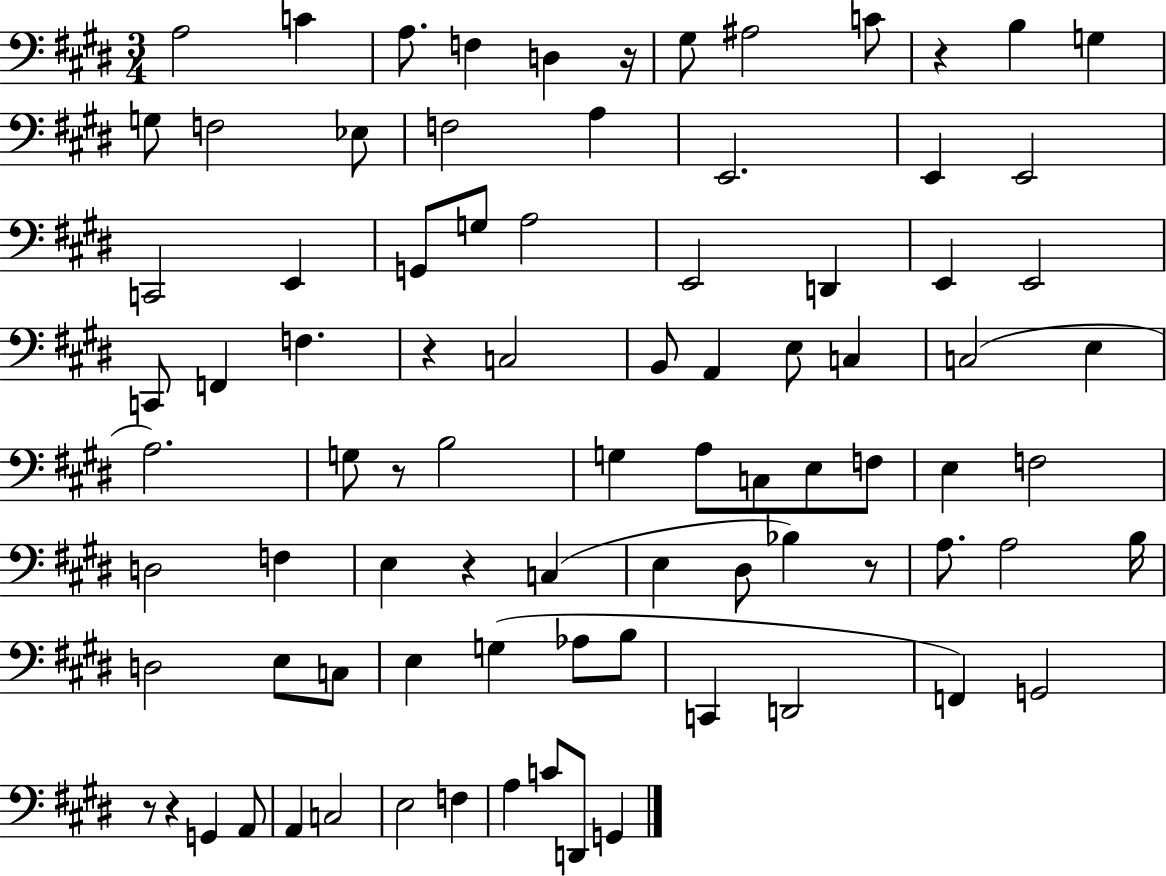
X:1
T:
M:3/4
L:1/8
K:E clef=bass
A,4 =C2 | A,3/2 =F,2 =D,2 z/2 | G, ^A,4 =C | z2 B,2 =G,2 |
=G, =F,4 _E, | =F,4 A,2 | E,,6 | E,,2 E,,4 |
=C,,4 E,,2 | =G,, =G, A,4 | E,,4 =D,,2 | E,,2 E,,4 |
=C,, =F,,2 =F,3 | z2 =C,4 | B,, A,,2 E, =C,2 | (=C,4 E,2 |
A,6) | =G, z B,4 | =G,2 A, =C, E, =F, | E,2 =F,4 |
=D,4 =F,2 | E,2 z2 (=C,2 | E,2 D, _B,2) z | A,3/2 A,4 B,/2 |
=D,4 E, =C, | E,2 (=G,2 _A, B, | =C,,2 =D,,4 | =F,,2) =G,,4 |
z z2 =G,,2 A,, | A,,2 =C,4 | E,4 =F,2 | A,2 =C =D,, =G,,2 |]